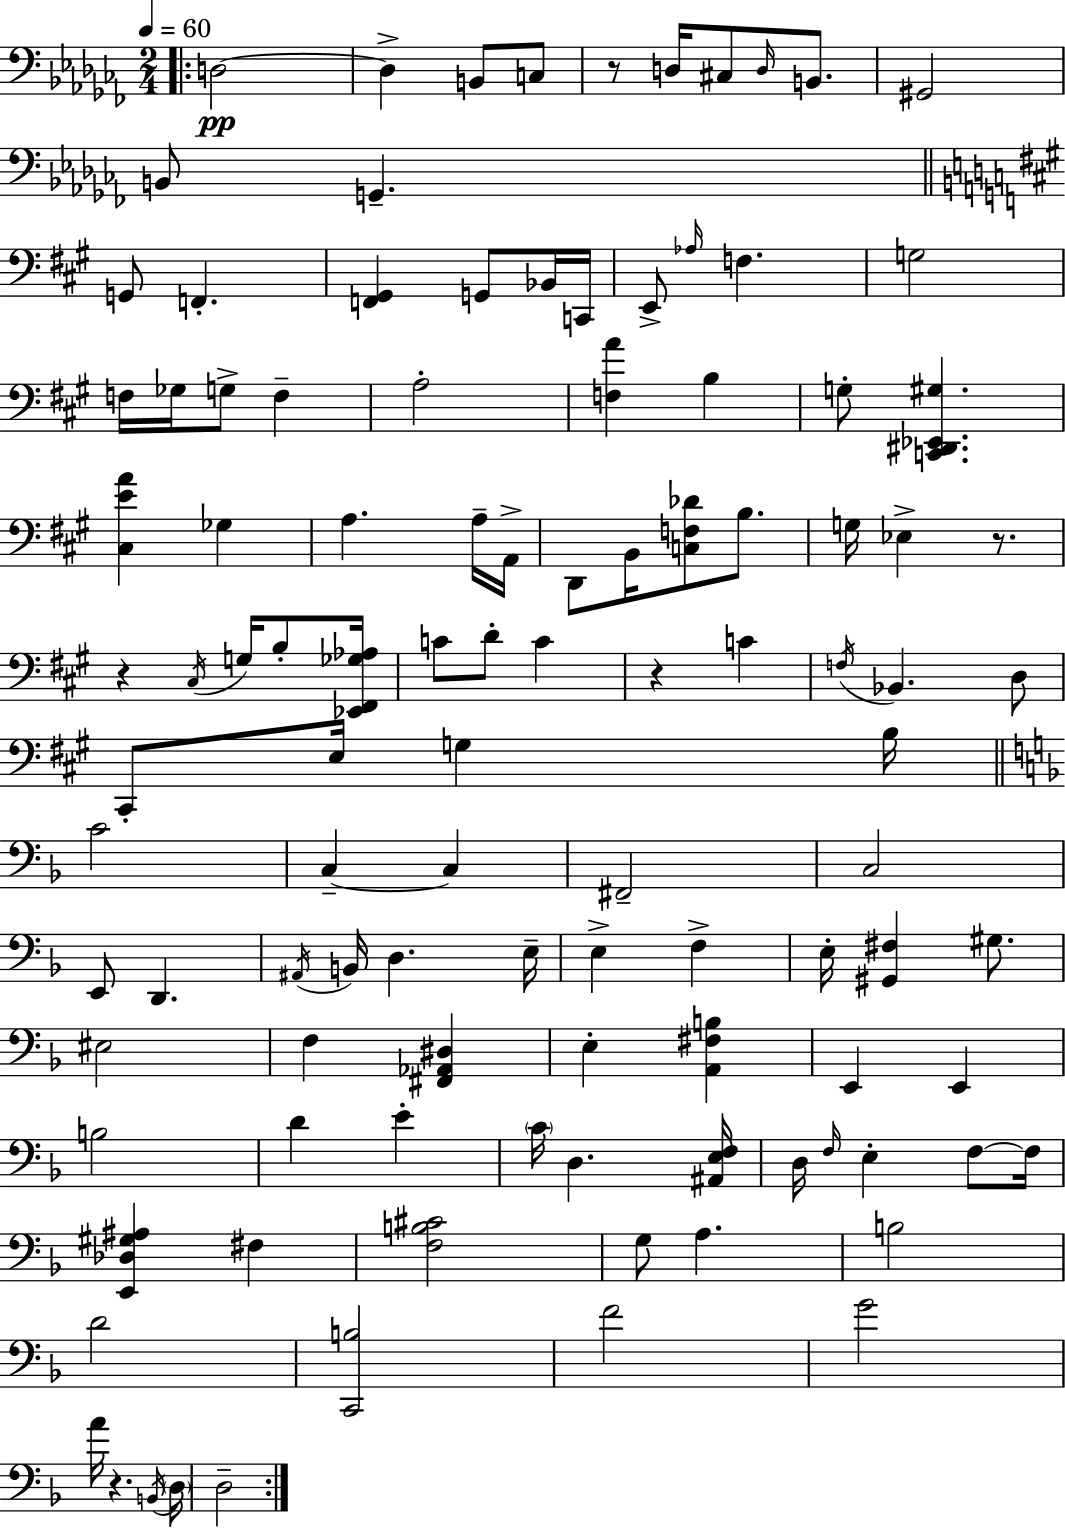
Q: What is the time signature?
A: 2/4